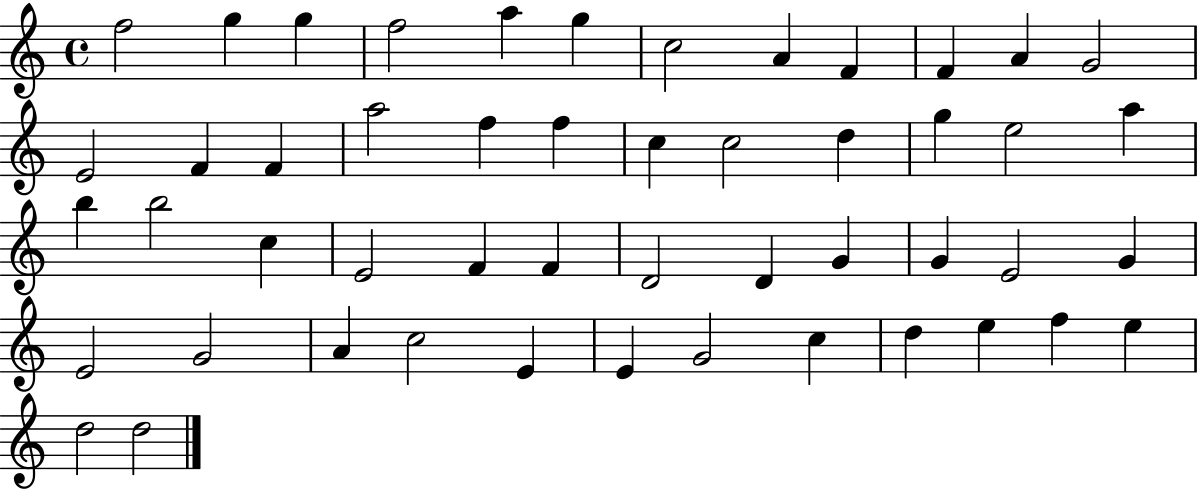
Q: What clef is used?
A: treble